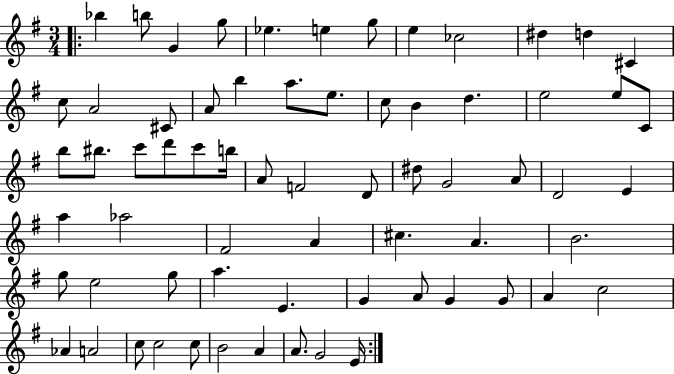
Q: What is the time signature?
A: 3/4